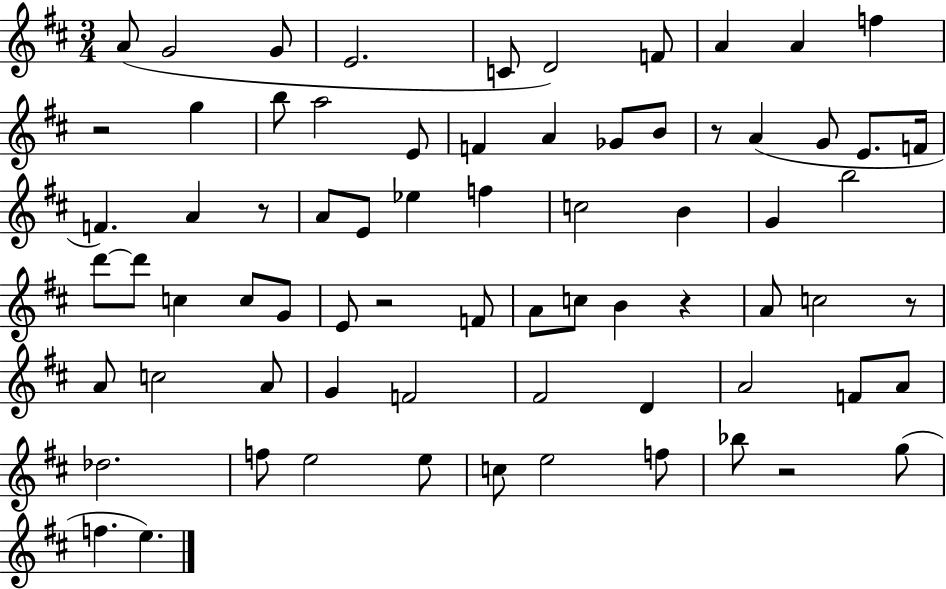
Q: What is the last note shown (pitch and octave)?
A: E5